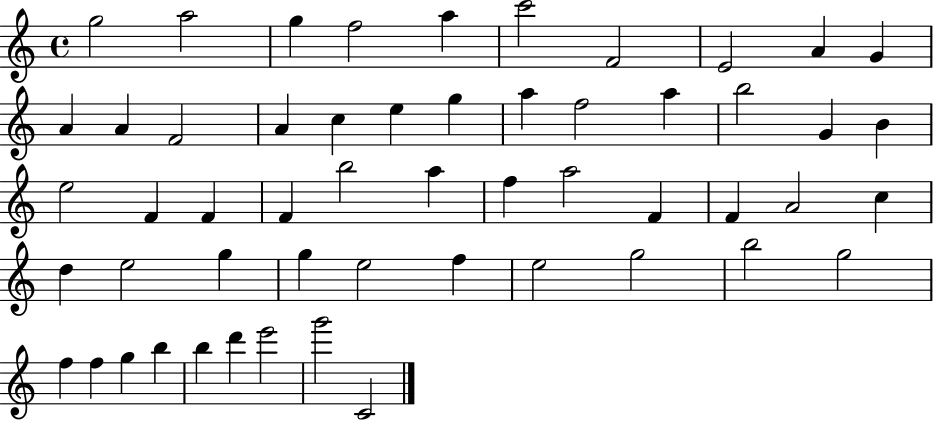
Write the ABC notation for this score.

X:1
T:
M:C
L:1/8
K:C
g4 a4 | g2 f4 a2 | c'4 F4 | E4 A2 G2 |
A2 A2 F4 | A2 c2 e2 g2 | a2 f4 a2 | b4 G2 B2 |
e4 F2 F2 | F2 b4 a2 | f2 a4 F2 | F2 A4 c2 |
d2 e4 g2 | g2 e4 f2 | e4 g4 | b4 g4 |
f2 f2 g2 b2 | b2 d'2 e'4 | g'4 C4 |]